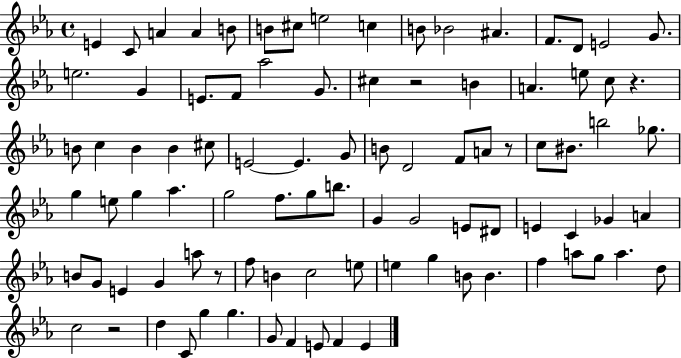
E4/q C4/e A4/q A4/q B4/e B4/e C#5/e E5/h C5/q B4/e Bb4/h A#4/q. F4/e. D4/e E4/h G4/e. E5/h. G4/q E4/e. F4/e Ab5/h G4/e. C#5/q R/h B4/q A4/q. E5/e C5/e R/q. B4/e C5/q B4/q B4/q C#5/e E4/h E4/q. G4/e B4/e D4/h F4/e A4/e R/e C5/e B#4/e. B5/h Gb5/e. G5/q E5/e G5/q Ab5/q. G5/h F5/e. G5/e B5/e. G4/q G4/h E4/e D#4/e E4/q C4/q Gb4/q A4/q B4/e G4/e E4/q G4/q A5/e R/e F5/e B4/q C5/h E5/e E5/q G5/q B4/e B4/q. F5/q A5/e G5/e A5/q. D5/e C5/h R/h D5/q C4/e G5/q G5/q. G4/e F4/q E4/e F4/q E4/q